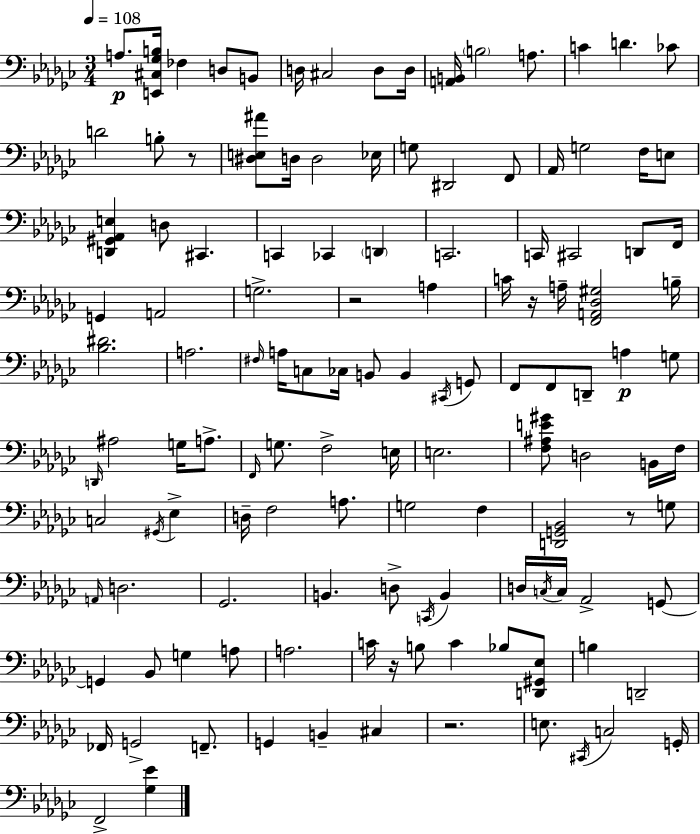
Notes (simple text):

A3/e. [E2,C#3,Gb3,B3]/s Fb3/q D3/e B2/e D3/s C#3/h D3/e D3/s [A2,B2]/s B3/h A3/e. C4/q D4/q. Cb4/e D4/h B3/e R/e [D#3,E3,A#4]/e D3/s D3/h Eb3/s G3/e D#2/h F2/e Ab2/s G3/h F3/s E3/e [D2,G#2,Ab2,E3]/q D3/e C#2/q. C2/q Cb2/q D2/q C2/h. C2/s C#2/h D2/e F2/s G2/q A2/h G3/h. R/h A3/q C4/s R/s A3/s [F2,A2,Db3,G#3]/h B3/s [Bb3,D#4]/h. A3/h. {F#3/s} A3/s C3/e Cb3/s B2/e B2/q {C#2/s} G2/e F2/e F2/e D2/e A3/q G3/e {D2/s} A#3/h G3/s A3/e. {F2/s} G3/e. F3/h E3/s E3/h. [F3,A#3,E4,G#4]/e D3/h B2/s F3/s C3/h {G#2/s} Eb3/q D3/s F3/h A3/e. G3/h F3/q [D2,G2,Bb2]/h R/e G3/e {A2/s} D3/h. Gb2/h. B2/q. D3/e {C2/s} B2/q D3/s {C3/s} C3/s Ab2/h G2/e G2/q Bb2/e G3/q A3/e A3/h. C4/s R/s B3/e C4/q Bb3/e [D2,G#2,Eb3]/e B3/q D2/h Fb2/s G2/h F2/e. G2/q B2/q C#3/q R/h. E3/e. {C#2/s} C3/h G2/s F2/h [Gb3,Eb4]/q